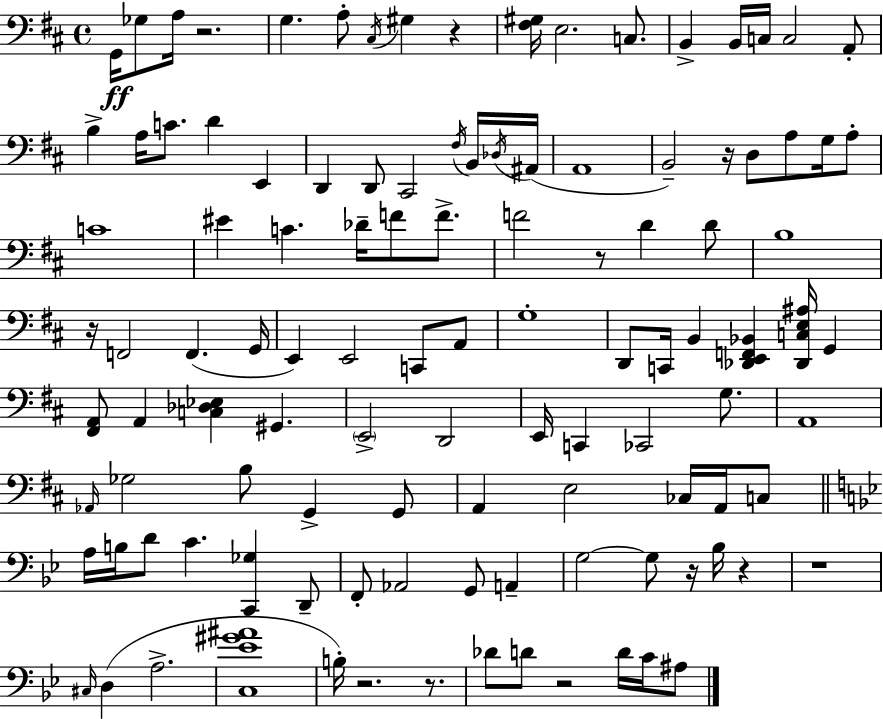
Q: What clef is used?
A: bass